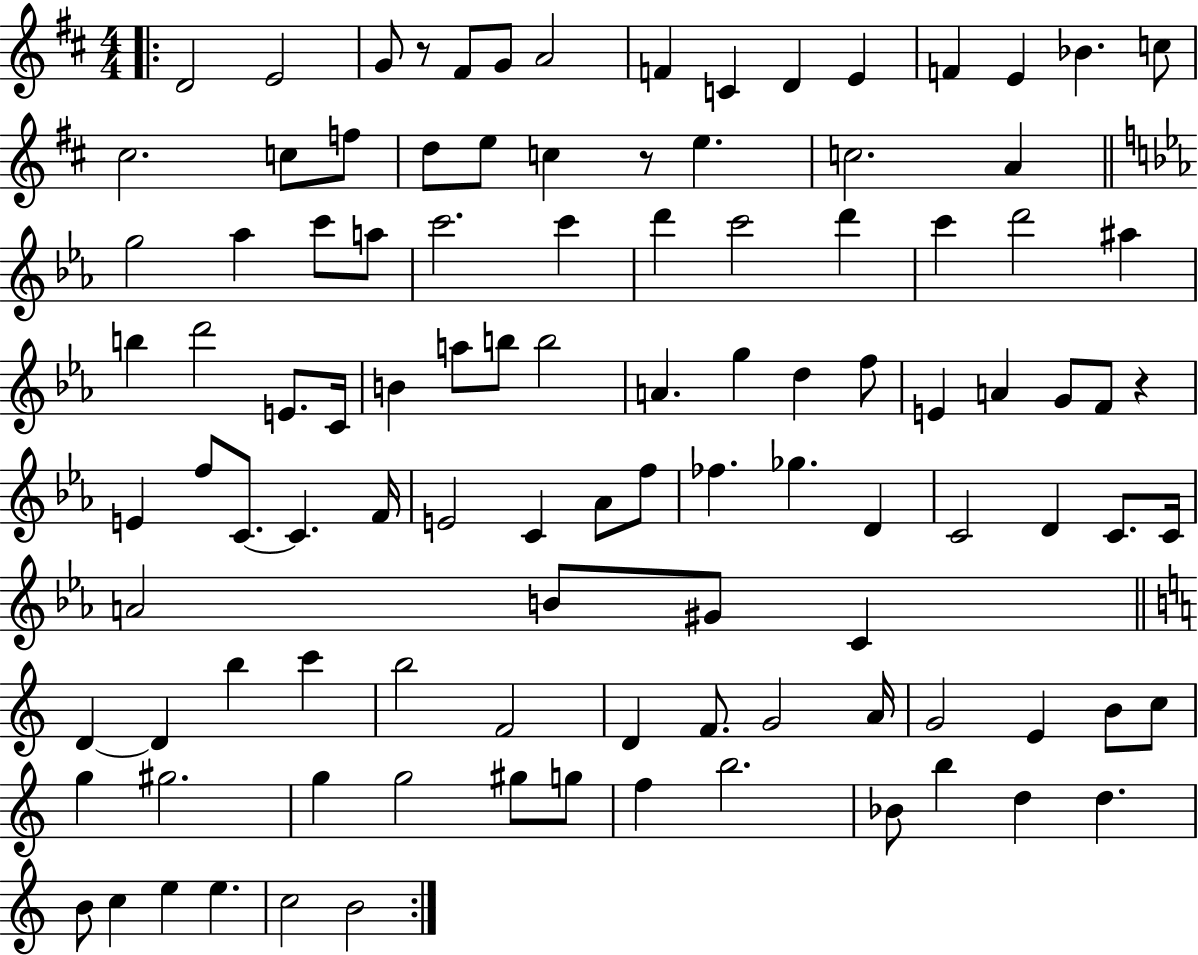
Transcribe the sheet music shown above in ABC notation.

X:1
T:
M:4/4
L:1/8
K:D
|: D4 E4 | G z F G A4 | =F2 =C2 D2 E2 | =F2 E2 _B3 =c |
c6 =c =f | d e =c2 z e3 | =c6 A2 ||
K:Eb
g4 a2 c' =a | c'6 c'2 | d'2 c'4 d'2 | c'2 d'4 ^a2 |
=b2 d'4 =E3/2 C/2 | =B2 =a =b =b4 | =A3 g2 d2 f | =E2 =A2 G F z2 |
=E2 f C3/2- C3 F/2 | =E4 C2 A f | _f3 _g3 D2 | C4 D2 C3/2 C/2 |
=A4 =B ^G C2 ||
K:C
D2- D2 b2 c'2 | b4 F4 | D2 F3/2 G4 A/2 | G4 E2 B c |
g2 ^g6 | g2 g4 ^g =g | f2 b6 | _B =b2 d2 d3 |
B c2 e2 e3 | c4 B4 :|